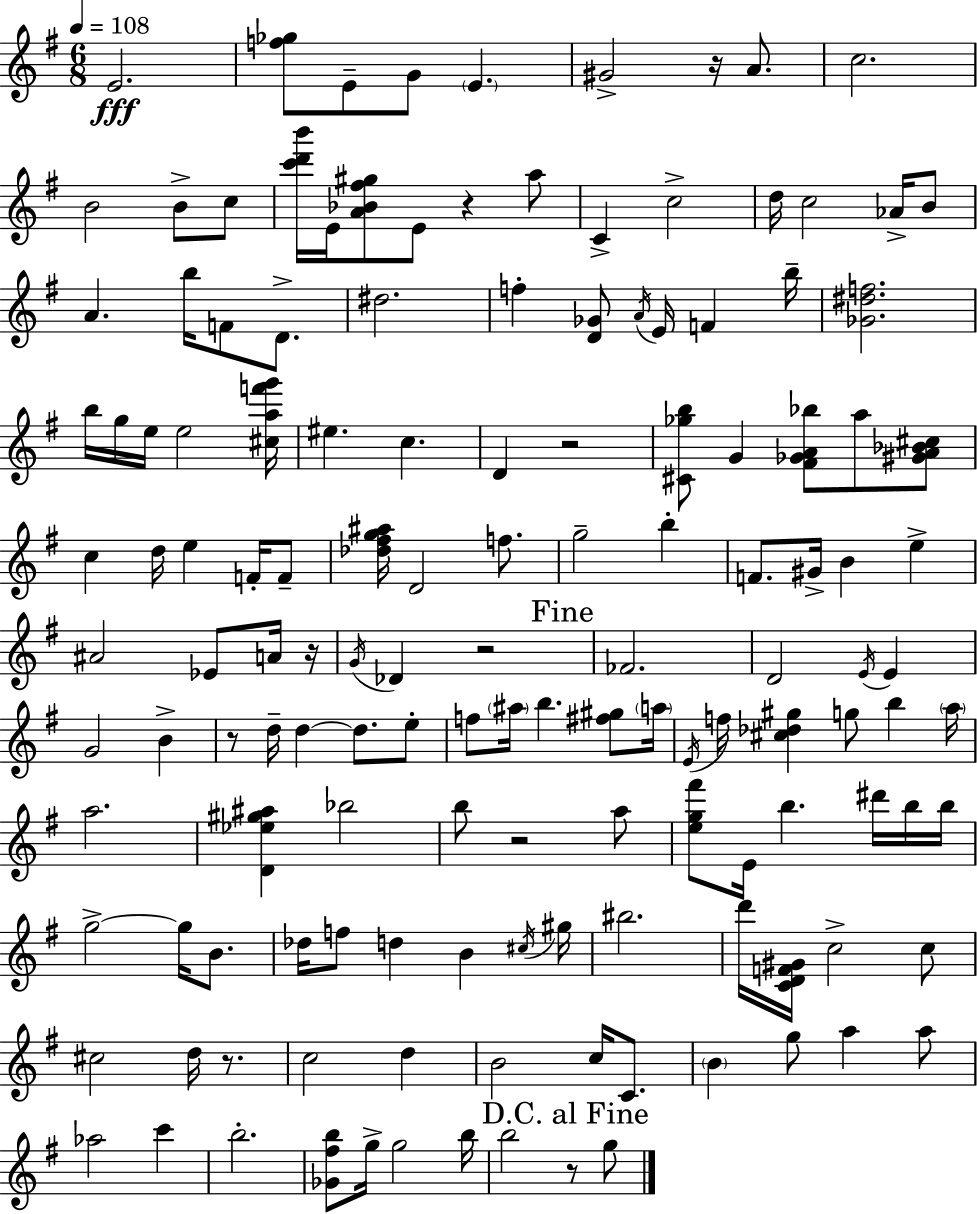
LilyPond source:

{
  \clef treble
  \numericTimeSignature
  \time 6/8
  \key e \minor
  \tempo 4 = 108
  e'2.\fff | <f'' ges''>8 e'8-- g'8 \parenthesize e'4. | gis'2-> r16 a'8. | c''2. | \break b'2 b'8-> c''8 | <c''' d''' b'''>16 e'16 <a' bes' fis'' gis''>8 e'8 r4 a''8 | c'4-> c''2-> | d''16 c''2 aes'16-> b'8 | \break a'4. b''16 f'8 d'8.-> | dis''2. | f''4-. <d' ges'>8 \acciaccatura { a'16 } e'16 f'4 b''16-- | <ges' dis'' f''>2. | \break b''16 g''16 e''16 e''2 <cis'' a'' f''' g'''>16 | eis''4. c''4. | d'4 r2 | <cis' ges'' b''>8 g'4 <fis' ges' a' bes''>8 a''8 <gis' a' bes' cis''>8 | \break c''4 d''16 e''4 f'16-. f'8-- | <des'' fis'' g'' ais''>16 d'2 f''8. | g''2-- b''4-. | f'8. gis'16-> b'4 e''4-> | \break ais'2 ees'8 a'16 r16 | \acciaccatura { g'16 } des'4 r2 | \once \override Score.RehearsalMark.break-visibility = #begin-of-line-invisible \once \override Score.RehearsalMark.self-alignment-X = #RIGHT \mark "Fine" fes'2. | d'2 \acciaccatura { e'16 } e'4 | \break g'2 b'4-> | r8 d''16-- d''4~ d''8. e''8-. | f''8 \parenthesize ais''16 b''4. <fis'' gis''>8 \parenthesize a''16 | \acciaccatura { e'16 } f''16 <cis'' des'' gis''>4 g''8 b''4 \parenthesize a''16 | \break a''2. | <d' ees'' gis'' ais''>4 bes''2 | b''8 r2 a''8 | <e'' g'' fis'''>8 e'16 b''4. dis'''16 b''16 b''16 | \break g''2->~ g''16 b'8. | des''16 f''8 d''4 b'4 \acciaccatura { cis''16 } gis''16 | bis''2. | d'''16 <c' d' f' gis'>16 c''2-> c''8 | \break cis''2 d''16 r8. | c''2 d''4 | b'2 c''16 c'8. | \parenthesize b'4 g''8 a''4 a''8 | \break aes''2 c'''4 | b''2.-. | <ges' fis'' b''>8 g''16-> g''2 b''16 | b''2 r8 g''8 | \break \once \override Score.RehearsalMark.break-visibility = #begin-of-line-invisible \once \override Score.RehearsalMark.self-alignment-X = #RIGHT \mark "D.C. al Fine" \bar "|."
}